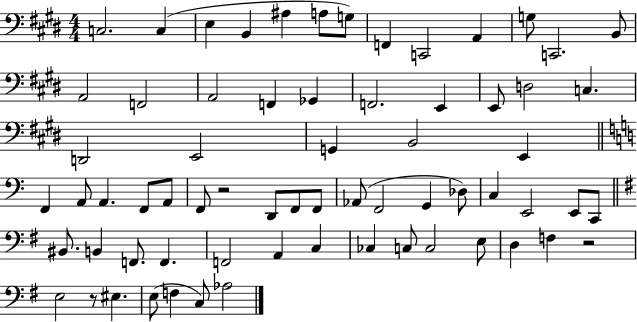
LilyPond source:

{
  \clef bass
  \numericTimeSignature
  \time 4/4
  \key e \major
  c2. c4( | e4 b,4 ais4 a8 g8) | f,4 c,2 a,4 | g8 c,2. b,8 | \break a,2 f,2 | a,2 f,4 ges,4 | f,2. e,4 | e,8 d2 c4. | \break d,2 e,2 | g,4 b,2 e,4 | \bar "||" \break \key c \major f,4 a,8 a,4. f,8 a,8 | f,8 r2 d,8 f,8 f,8 | aes,8( f,2 g,4 des8) | c4 e,2 e,8 c,8 | \break \bar "||" \break \key g \major bis,8. b,4 f,8. f,4. | f,2 a,4 c4 | ces4 c8 c2 e8 | d4 f4 r2 | \break e2 r8 eis4. | e8( f4 c8) aes2 | \bar "|."
}